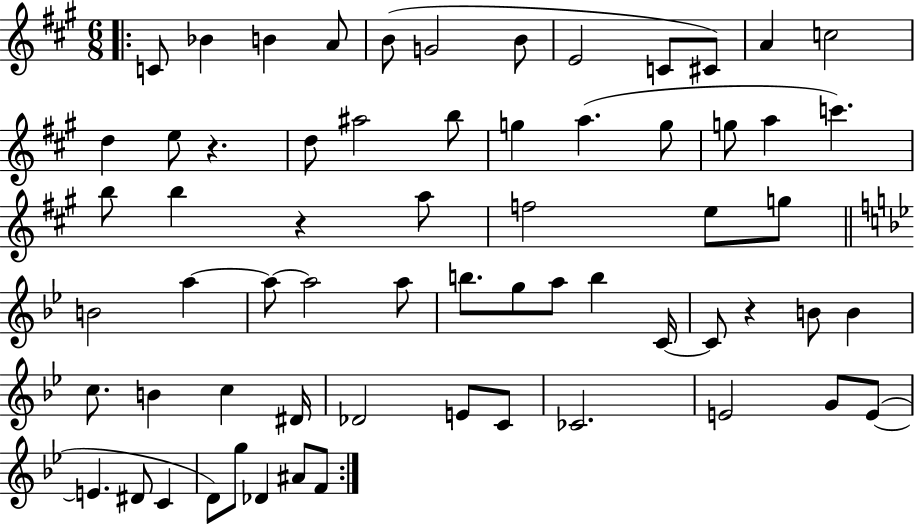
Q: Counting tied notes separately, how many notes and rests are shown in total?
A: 64